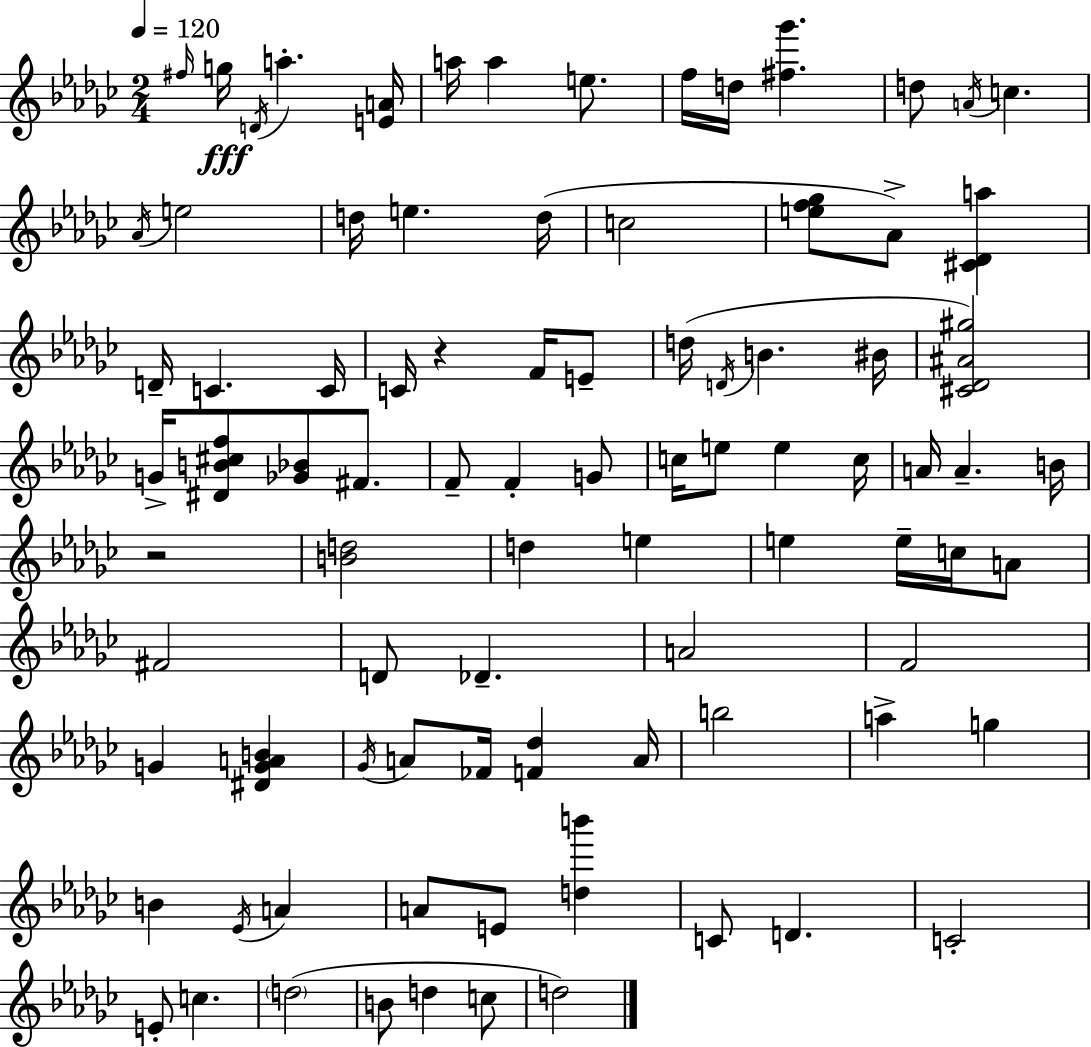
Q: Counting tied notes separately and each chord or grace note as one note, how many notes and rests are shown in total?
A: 88